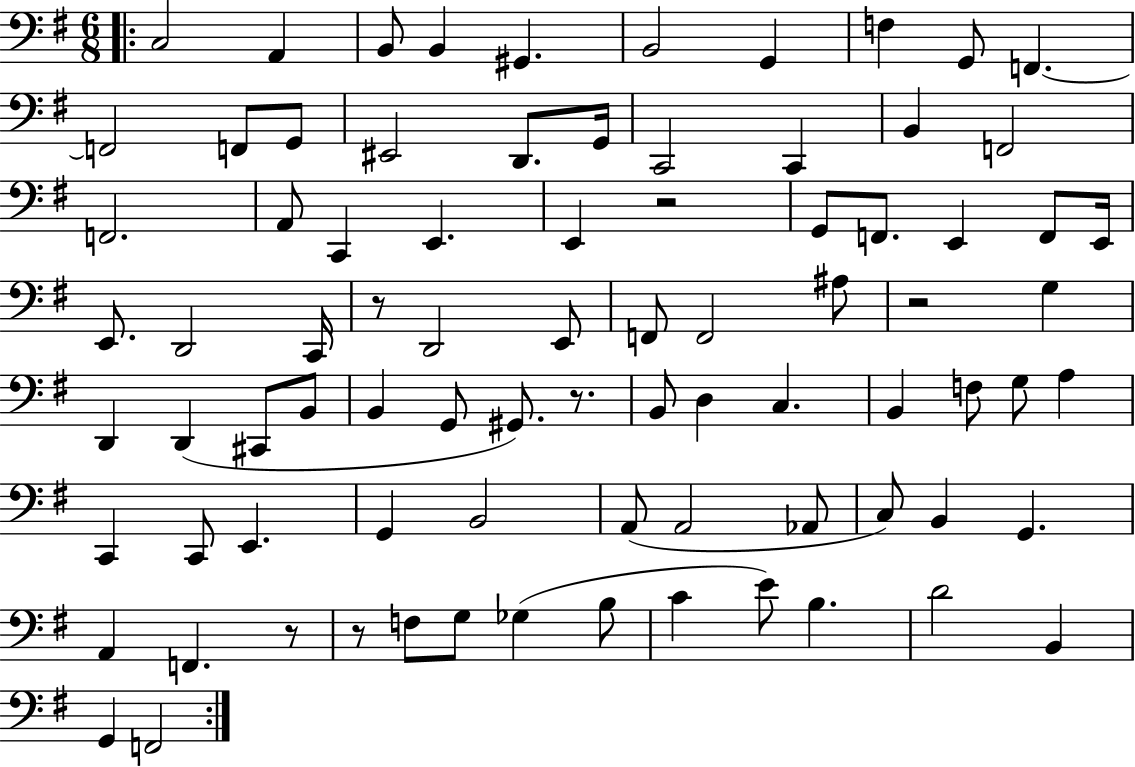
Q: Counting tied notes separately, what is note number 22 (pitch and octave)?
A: A2